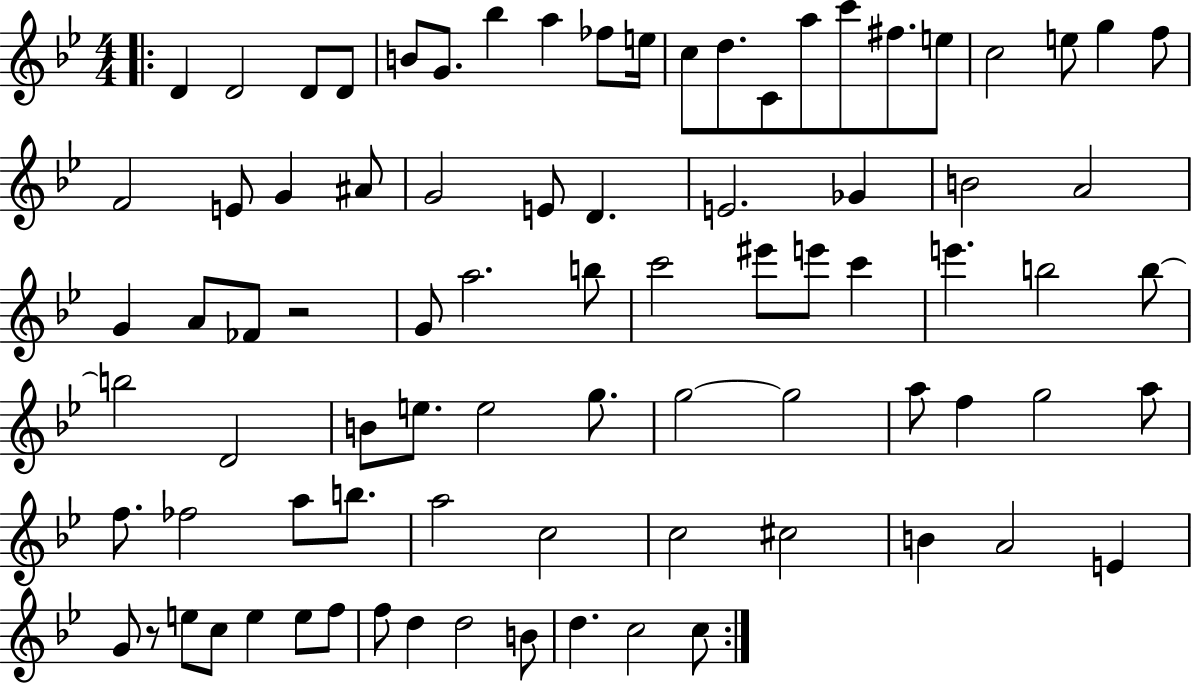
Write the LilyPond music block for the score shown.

{
  \clef treble
  \numericTimeSignature
  \time 4/4
  \key bes \major
  \repeat volta 2 { \bar ".|:" d'4 d'2 d'8 d'8 | b'8 g'8. bes''4 a''4 fes''8 e''16 | c''8 d''8. c'8 a''8 c'''8 fis''8. e''8 | c''2 e''8 g''4 f''8 | \break f'2 e'8 g'4 ais'8 | g'2 e'8 d'4. | e'2. ges'4 | b'2 a'2 | \break g'4 a'8 fes'8 r2 | g'8 a''2. b''8 | c'''2 eis'''8 e'''8 c'''4 | e'''4. b''2 b''8~ | \break b''2 d'2 | b'8 e''8. e''2 g''8. | g''2~ g''2 | a''8 f''4 g''2 a''8 | \break f''8. fes''2 a''8 b''8. | a''2 c''2 | c''2 cis''2 | b'4 a'2 e'4 | \break g'8 r8 e''8 c''8 e''4 e''8 f''8 | f''8 d''4 d''2 b'8 | d''4. c''2 c''8 | }
}